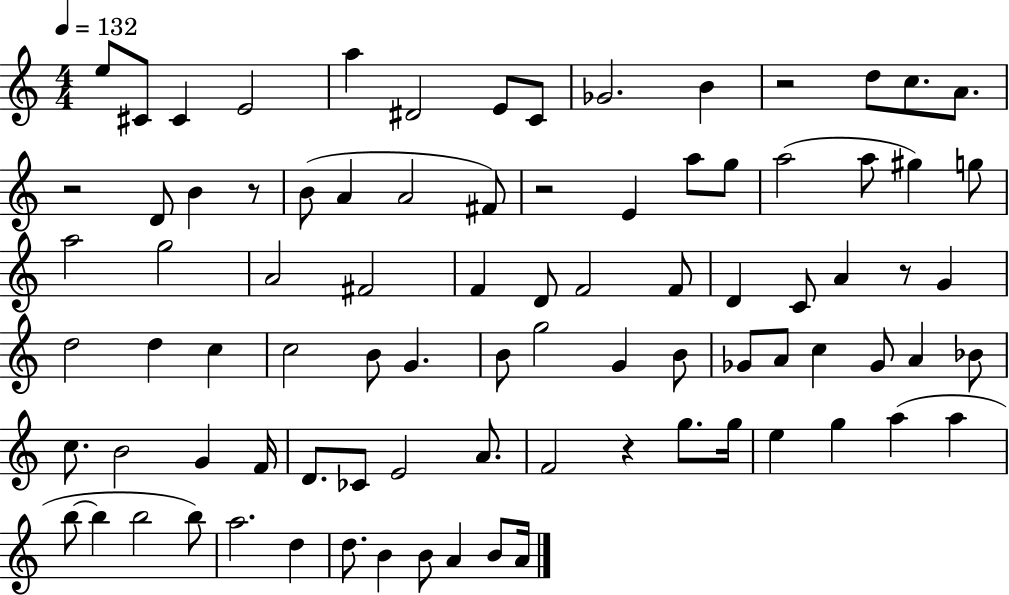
X:1
T:
M:4/4
L:1/8
Q:1/4=132
K:C
e ^C ^C2 E4 | a2 ^D4 E C | _G6 B2 | z4 d c3/2 A3/2 |
z4 D B2 z | (B A2 A4 ^F) | z4 E2 a g | (a4 a ^g2) =g |
a4 g4 | A4 ^F4 | F2 D F4 F | D2 C A2 z G2 |
d4 d2 c2 | c4 B G3 | B g4 G2 B | _G A c2 _G A2 _B |
c3/2 B4 G2 F/2 | D3/2 _C E4 A3/2 | F4 z2 g3/2 g/2 | e2 g2 (a2 a2 |
b- b2 b4 b) | a6 d2 | d3/2 B2 B A2 B A/2 |]